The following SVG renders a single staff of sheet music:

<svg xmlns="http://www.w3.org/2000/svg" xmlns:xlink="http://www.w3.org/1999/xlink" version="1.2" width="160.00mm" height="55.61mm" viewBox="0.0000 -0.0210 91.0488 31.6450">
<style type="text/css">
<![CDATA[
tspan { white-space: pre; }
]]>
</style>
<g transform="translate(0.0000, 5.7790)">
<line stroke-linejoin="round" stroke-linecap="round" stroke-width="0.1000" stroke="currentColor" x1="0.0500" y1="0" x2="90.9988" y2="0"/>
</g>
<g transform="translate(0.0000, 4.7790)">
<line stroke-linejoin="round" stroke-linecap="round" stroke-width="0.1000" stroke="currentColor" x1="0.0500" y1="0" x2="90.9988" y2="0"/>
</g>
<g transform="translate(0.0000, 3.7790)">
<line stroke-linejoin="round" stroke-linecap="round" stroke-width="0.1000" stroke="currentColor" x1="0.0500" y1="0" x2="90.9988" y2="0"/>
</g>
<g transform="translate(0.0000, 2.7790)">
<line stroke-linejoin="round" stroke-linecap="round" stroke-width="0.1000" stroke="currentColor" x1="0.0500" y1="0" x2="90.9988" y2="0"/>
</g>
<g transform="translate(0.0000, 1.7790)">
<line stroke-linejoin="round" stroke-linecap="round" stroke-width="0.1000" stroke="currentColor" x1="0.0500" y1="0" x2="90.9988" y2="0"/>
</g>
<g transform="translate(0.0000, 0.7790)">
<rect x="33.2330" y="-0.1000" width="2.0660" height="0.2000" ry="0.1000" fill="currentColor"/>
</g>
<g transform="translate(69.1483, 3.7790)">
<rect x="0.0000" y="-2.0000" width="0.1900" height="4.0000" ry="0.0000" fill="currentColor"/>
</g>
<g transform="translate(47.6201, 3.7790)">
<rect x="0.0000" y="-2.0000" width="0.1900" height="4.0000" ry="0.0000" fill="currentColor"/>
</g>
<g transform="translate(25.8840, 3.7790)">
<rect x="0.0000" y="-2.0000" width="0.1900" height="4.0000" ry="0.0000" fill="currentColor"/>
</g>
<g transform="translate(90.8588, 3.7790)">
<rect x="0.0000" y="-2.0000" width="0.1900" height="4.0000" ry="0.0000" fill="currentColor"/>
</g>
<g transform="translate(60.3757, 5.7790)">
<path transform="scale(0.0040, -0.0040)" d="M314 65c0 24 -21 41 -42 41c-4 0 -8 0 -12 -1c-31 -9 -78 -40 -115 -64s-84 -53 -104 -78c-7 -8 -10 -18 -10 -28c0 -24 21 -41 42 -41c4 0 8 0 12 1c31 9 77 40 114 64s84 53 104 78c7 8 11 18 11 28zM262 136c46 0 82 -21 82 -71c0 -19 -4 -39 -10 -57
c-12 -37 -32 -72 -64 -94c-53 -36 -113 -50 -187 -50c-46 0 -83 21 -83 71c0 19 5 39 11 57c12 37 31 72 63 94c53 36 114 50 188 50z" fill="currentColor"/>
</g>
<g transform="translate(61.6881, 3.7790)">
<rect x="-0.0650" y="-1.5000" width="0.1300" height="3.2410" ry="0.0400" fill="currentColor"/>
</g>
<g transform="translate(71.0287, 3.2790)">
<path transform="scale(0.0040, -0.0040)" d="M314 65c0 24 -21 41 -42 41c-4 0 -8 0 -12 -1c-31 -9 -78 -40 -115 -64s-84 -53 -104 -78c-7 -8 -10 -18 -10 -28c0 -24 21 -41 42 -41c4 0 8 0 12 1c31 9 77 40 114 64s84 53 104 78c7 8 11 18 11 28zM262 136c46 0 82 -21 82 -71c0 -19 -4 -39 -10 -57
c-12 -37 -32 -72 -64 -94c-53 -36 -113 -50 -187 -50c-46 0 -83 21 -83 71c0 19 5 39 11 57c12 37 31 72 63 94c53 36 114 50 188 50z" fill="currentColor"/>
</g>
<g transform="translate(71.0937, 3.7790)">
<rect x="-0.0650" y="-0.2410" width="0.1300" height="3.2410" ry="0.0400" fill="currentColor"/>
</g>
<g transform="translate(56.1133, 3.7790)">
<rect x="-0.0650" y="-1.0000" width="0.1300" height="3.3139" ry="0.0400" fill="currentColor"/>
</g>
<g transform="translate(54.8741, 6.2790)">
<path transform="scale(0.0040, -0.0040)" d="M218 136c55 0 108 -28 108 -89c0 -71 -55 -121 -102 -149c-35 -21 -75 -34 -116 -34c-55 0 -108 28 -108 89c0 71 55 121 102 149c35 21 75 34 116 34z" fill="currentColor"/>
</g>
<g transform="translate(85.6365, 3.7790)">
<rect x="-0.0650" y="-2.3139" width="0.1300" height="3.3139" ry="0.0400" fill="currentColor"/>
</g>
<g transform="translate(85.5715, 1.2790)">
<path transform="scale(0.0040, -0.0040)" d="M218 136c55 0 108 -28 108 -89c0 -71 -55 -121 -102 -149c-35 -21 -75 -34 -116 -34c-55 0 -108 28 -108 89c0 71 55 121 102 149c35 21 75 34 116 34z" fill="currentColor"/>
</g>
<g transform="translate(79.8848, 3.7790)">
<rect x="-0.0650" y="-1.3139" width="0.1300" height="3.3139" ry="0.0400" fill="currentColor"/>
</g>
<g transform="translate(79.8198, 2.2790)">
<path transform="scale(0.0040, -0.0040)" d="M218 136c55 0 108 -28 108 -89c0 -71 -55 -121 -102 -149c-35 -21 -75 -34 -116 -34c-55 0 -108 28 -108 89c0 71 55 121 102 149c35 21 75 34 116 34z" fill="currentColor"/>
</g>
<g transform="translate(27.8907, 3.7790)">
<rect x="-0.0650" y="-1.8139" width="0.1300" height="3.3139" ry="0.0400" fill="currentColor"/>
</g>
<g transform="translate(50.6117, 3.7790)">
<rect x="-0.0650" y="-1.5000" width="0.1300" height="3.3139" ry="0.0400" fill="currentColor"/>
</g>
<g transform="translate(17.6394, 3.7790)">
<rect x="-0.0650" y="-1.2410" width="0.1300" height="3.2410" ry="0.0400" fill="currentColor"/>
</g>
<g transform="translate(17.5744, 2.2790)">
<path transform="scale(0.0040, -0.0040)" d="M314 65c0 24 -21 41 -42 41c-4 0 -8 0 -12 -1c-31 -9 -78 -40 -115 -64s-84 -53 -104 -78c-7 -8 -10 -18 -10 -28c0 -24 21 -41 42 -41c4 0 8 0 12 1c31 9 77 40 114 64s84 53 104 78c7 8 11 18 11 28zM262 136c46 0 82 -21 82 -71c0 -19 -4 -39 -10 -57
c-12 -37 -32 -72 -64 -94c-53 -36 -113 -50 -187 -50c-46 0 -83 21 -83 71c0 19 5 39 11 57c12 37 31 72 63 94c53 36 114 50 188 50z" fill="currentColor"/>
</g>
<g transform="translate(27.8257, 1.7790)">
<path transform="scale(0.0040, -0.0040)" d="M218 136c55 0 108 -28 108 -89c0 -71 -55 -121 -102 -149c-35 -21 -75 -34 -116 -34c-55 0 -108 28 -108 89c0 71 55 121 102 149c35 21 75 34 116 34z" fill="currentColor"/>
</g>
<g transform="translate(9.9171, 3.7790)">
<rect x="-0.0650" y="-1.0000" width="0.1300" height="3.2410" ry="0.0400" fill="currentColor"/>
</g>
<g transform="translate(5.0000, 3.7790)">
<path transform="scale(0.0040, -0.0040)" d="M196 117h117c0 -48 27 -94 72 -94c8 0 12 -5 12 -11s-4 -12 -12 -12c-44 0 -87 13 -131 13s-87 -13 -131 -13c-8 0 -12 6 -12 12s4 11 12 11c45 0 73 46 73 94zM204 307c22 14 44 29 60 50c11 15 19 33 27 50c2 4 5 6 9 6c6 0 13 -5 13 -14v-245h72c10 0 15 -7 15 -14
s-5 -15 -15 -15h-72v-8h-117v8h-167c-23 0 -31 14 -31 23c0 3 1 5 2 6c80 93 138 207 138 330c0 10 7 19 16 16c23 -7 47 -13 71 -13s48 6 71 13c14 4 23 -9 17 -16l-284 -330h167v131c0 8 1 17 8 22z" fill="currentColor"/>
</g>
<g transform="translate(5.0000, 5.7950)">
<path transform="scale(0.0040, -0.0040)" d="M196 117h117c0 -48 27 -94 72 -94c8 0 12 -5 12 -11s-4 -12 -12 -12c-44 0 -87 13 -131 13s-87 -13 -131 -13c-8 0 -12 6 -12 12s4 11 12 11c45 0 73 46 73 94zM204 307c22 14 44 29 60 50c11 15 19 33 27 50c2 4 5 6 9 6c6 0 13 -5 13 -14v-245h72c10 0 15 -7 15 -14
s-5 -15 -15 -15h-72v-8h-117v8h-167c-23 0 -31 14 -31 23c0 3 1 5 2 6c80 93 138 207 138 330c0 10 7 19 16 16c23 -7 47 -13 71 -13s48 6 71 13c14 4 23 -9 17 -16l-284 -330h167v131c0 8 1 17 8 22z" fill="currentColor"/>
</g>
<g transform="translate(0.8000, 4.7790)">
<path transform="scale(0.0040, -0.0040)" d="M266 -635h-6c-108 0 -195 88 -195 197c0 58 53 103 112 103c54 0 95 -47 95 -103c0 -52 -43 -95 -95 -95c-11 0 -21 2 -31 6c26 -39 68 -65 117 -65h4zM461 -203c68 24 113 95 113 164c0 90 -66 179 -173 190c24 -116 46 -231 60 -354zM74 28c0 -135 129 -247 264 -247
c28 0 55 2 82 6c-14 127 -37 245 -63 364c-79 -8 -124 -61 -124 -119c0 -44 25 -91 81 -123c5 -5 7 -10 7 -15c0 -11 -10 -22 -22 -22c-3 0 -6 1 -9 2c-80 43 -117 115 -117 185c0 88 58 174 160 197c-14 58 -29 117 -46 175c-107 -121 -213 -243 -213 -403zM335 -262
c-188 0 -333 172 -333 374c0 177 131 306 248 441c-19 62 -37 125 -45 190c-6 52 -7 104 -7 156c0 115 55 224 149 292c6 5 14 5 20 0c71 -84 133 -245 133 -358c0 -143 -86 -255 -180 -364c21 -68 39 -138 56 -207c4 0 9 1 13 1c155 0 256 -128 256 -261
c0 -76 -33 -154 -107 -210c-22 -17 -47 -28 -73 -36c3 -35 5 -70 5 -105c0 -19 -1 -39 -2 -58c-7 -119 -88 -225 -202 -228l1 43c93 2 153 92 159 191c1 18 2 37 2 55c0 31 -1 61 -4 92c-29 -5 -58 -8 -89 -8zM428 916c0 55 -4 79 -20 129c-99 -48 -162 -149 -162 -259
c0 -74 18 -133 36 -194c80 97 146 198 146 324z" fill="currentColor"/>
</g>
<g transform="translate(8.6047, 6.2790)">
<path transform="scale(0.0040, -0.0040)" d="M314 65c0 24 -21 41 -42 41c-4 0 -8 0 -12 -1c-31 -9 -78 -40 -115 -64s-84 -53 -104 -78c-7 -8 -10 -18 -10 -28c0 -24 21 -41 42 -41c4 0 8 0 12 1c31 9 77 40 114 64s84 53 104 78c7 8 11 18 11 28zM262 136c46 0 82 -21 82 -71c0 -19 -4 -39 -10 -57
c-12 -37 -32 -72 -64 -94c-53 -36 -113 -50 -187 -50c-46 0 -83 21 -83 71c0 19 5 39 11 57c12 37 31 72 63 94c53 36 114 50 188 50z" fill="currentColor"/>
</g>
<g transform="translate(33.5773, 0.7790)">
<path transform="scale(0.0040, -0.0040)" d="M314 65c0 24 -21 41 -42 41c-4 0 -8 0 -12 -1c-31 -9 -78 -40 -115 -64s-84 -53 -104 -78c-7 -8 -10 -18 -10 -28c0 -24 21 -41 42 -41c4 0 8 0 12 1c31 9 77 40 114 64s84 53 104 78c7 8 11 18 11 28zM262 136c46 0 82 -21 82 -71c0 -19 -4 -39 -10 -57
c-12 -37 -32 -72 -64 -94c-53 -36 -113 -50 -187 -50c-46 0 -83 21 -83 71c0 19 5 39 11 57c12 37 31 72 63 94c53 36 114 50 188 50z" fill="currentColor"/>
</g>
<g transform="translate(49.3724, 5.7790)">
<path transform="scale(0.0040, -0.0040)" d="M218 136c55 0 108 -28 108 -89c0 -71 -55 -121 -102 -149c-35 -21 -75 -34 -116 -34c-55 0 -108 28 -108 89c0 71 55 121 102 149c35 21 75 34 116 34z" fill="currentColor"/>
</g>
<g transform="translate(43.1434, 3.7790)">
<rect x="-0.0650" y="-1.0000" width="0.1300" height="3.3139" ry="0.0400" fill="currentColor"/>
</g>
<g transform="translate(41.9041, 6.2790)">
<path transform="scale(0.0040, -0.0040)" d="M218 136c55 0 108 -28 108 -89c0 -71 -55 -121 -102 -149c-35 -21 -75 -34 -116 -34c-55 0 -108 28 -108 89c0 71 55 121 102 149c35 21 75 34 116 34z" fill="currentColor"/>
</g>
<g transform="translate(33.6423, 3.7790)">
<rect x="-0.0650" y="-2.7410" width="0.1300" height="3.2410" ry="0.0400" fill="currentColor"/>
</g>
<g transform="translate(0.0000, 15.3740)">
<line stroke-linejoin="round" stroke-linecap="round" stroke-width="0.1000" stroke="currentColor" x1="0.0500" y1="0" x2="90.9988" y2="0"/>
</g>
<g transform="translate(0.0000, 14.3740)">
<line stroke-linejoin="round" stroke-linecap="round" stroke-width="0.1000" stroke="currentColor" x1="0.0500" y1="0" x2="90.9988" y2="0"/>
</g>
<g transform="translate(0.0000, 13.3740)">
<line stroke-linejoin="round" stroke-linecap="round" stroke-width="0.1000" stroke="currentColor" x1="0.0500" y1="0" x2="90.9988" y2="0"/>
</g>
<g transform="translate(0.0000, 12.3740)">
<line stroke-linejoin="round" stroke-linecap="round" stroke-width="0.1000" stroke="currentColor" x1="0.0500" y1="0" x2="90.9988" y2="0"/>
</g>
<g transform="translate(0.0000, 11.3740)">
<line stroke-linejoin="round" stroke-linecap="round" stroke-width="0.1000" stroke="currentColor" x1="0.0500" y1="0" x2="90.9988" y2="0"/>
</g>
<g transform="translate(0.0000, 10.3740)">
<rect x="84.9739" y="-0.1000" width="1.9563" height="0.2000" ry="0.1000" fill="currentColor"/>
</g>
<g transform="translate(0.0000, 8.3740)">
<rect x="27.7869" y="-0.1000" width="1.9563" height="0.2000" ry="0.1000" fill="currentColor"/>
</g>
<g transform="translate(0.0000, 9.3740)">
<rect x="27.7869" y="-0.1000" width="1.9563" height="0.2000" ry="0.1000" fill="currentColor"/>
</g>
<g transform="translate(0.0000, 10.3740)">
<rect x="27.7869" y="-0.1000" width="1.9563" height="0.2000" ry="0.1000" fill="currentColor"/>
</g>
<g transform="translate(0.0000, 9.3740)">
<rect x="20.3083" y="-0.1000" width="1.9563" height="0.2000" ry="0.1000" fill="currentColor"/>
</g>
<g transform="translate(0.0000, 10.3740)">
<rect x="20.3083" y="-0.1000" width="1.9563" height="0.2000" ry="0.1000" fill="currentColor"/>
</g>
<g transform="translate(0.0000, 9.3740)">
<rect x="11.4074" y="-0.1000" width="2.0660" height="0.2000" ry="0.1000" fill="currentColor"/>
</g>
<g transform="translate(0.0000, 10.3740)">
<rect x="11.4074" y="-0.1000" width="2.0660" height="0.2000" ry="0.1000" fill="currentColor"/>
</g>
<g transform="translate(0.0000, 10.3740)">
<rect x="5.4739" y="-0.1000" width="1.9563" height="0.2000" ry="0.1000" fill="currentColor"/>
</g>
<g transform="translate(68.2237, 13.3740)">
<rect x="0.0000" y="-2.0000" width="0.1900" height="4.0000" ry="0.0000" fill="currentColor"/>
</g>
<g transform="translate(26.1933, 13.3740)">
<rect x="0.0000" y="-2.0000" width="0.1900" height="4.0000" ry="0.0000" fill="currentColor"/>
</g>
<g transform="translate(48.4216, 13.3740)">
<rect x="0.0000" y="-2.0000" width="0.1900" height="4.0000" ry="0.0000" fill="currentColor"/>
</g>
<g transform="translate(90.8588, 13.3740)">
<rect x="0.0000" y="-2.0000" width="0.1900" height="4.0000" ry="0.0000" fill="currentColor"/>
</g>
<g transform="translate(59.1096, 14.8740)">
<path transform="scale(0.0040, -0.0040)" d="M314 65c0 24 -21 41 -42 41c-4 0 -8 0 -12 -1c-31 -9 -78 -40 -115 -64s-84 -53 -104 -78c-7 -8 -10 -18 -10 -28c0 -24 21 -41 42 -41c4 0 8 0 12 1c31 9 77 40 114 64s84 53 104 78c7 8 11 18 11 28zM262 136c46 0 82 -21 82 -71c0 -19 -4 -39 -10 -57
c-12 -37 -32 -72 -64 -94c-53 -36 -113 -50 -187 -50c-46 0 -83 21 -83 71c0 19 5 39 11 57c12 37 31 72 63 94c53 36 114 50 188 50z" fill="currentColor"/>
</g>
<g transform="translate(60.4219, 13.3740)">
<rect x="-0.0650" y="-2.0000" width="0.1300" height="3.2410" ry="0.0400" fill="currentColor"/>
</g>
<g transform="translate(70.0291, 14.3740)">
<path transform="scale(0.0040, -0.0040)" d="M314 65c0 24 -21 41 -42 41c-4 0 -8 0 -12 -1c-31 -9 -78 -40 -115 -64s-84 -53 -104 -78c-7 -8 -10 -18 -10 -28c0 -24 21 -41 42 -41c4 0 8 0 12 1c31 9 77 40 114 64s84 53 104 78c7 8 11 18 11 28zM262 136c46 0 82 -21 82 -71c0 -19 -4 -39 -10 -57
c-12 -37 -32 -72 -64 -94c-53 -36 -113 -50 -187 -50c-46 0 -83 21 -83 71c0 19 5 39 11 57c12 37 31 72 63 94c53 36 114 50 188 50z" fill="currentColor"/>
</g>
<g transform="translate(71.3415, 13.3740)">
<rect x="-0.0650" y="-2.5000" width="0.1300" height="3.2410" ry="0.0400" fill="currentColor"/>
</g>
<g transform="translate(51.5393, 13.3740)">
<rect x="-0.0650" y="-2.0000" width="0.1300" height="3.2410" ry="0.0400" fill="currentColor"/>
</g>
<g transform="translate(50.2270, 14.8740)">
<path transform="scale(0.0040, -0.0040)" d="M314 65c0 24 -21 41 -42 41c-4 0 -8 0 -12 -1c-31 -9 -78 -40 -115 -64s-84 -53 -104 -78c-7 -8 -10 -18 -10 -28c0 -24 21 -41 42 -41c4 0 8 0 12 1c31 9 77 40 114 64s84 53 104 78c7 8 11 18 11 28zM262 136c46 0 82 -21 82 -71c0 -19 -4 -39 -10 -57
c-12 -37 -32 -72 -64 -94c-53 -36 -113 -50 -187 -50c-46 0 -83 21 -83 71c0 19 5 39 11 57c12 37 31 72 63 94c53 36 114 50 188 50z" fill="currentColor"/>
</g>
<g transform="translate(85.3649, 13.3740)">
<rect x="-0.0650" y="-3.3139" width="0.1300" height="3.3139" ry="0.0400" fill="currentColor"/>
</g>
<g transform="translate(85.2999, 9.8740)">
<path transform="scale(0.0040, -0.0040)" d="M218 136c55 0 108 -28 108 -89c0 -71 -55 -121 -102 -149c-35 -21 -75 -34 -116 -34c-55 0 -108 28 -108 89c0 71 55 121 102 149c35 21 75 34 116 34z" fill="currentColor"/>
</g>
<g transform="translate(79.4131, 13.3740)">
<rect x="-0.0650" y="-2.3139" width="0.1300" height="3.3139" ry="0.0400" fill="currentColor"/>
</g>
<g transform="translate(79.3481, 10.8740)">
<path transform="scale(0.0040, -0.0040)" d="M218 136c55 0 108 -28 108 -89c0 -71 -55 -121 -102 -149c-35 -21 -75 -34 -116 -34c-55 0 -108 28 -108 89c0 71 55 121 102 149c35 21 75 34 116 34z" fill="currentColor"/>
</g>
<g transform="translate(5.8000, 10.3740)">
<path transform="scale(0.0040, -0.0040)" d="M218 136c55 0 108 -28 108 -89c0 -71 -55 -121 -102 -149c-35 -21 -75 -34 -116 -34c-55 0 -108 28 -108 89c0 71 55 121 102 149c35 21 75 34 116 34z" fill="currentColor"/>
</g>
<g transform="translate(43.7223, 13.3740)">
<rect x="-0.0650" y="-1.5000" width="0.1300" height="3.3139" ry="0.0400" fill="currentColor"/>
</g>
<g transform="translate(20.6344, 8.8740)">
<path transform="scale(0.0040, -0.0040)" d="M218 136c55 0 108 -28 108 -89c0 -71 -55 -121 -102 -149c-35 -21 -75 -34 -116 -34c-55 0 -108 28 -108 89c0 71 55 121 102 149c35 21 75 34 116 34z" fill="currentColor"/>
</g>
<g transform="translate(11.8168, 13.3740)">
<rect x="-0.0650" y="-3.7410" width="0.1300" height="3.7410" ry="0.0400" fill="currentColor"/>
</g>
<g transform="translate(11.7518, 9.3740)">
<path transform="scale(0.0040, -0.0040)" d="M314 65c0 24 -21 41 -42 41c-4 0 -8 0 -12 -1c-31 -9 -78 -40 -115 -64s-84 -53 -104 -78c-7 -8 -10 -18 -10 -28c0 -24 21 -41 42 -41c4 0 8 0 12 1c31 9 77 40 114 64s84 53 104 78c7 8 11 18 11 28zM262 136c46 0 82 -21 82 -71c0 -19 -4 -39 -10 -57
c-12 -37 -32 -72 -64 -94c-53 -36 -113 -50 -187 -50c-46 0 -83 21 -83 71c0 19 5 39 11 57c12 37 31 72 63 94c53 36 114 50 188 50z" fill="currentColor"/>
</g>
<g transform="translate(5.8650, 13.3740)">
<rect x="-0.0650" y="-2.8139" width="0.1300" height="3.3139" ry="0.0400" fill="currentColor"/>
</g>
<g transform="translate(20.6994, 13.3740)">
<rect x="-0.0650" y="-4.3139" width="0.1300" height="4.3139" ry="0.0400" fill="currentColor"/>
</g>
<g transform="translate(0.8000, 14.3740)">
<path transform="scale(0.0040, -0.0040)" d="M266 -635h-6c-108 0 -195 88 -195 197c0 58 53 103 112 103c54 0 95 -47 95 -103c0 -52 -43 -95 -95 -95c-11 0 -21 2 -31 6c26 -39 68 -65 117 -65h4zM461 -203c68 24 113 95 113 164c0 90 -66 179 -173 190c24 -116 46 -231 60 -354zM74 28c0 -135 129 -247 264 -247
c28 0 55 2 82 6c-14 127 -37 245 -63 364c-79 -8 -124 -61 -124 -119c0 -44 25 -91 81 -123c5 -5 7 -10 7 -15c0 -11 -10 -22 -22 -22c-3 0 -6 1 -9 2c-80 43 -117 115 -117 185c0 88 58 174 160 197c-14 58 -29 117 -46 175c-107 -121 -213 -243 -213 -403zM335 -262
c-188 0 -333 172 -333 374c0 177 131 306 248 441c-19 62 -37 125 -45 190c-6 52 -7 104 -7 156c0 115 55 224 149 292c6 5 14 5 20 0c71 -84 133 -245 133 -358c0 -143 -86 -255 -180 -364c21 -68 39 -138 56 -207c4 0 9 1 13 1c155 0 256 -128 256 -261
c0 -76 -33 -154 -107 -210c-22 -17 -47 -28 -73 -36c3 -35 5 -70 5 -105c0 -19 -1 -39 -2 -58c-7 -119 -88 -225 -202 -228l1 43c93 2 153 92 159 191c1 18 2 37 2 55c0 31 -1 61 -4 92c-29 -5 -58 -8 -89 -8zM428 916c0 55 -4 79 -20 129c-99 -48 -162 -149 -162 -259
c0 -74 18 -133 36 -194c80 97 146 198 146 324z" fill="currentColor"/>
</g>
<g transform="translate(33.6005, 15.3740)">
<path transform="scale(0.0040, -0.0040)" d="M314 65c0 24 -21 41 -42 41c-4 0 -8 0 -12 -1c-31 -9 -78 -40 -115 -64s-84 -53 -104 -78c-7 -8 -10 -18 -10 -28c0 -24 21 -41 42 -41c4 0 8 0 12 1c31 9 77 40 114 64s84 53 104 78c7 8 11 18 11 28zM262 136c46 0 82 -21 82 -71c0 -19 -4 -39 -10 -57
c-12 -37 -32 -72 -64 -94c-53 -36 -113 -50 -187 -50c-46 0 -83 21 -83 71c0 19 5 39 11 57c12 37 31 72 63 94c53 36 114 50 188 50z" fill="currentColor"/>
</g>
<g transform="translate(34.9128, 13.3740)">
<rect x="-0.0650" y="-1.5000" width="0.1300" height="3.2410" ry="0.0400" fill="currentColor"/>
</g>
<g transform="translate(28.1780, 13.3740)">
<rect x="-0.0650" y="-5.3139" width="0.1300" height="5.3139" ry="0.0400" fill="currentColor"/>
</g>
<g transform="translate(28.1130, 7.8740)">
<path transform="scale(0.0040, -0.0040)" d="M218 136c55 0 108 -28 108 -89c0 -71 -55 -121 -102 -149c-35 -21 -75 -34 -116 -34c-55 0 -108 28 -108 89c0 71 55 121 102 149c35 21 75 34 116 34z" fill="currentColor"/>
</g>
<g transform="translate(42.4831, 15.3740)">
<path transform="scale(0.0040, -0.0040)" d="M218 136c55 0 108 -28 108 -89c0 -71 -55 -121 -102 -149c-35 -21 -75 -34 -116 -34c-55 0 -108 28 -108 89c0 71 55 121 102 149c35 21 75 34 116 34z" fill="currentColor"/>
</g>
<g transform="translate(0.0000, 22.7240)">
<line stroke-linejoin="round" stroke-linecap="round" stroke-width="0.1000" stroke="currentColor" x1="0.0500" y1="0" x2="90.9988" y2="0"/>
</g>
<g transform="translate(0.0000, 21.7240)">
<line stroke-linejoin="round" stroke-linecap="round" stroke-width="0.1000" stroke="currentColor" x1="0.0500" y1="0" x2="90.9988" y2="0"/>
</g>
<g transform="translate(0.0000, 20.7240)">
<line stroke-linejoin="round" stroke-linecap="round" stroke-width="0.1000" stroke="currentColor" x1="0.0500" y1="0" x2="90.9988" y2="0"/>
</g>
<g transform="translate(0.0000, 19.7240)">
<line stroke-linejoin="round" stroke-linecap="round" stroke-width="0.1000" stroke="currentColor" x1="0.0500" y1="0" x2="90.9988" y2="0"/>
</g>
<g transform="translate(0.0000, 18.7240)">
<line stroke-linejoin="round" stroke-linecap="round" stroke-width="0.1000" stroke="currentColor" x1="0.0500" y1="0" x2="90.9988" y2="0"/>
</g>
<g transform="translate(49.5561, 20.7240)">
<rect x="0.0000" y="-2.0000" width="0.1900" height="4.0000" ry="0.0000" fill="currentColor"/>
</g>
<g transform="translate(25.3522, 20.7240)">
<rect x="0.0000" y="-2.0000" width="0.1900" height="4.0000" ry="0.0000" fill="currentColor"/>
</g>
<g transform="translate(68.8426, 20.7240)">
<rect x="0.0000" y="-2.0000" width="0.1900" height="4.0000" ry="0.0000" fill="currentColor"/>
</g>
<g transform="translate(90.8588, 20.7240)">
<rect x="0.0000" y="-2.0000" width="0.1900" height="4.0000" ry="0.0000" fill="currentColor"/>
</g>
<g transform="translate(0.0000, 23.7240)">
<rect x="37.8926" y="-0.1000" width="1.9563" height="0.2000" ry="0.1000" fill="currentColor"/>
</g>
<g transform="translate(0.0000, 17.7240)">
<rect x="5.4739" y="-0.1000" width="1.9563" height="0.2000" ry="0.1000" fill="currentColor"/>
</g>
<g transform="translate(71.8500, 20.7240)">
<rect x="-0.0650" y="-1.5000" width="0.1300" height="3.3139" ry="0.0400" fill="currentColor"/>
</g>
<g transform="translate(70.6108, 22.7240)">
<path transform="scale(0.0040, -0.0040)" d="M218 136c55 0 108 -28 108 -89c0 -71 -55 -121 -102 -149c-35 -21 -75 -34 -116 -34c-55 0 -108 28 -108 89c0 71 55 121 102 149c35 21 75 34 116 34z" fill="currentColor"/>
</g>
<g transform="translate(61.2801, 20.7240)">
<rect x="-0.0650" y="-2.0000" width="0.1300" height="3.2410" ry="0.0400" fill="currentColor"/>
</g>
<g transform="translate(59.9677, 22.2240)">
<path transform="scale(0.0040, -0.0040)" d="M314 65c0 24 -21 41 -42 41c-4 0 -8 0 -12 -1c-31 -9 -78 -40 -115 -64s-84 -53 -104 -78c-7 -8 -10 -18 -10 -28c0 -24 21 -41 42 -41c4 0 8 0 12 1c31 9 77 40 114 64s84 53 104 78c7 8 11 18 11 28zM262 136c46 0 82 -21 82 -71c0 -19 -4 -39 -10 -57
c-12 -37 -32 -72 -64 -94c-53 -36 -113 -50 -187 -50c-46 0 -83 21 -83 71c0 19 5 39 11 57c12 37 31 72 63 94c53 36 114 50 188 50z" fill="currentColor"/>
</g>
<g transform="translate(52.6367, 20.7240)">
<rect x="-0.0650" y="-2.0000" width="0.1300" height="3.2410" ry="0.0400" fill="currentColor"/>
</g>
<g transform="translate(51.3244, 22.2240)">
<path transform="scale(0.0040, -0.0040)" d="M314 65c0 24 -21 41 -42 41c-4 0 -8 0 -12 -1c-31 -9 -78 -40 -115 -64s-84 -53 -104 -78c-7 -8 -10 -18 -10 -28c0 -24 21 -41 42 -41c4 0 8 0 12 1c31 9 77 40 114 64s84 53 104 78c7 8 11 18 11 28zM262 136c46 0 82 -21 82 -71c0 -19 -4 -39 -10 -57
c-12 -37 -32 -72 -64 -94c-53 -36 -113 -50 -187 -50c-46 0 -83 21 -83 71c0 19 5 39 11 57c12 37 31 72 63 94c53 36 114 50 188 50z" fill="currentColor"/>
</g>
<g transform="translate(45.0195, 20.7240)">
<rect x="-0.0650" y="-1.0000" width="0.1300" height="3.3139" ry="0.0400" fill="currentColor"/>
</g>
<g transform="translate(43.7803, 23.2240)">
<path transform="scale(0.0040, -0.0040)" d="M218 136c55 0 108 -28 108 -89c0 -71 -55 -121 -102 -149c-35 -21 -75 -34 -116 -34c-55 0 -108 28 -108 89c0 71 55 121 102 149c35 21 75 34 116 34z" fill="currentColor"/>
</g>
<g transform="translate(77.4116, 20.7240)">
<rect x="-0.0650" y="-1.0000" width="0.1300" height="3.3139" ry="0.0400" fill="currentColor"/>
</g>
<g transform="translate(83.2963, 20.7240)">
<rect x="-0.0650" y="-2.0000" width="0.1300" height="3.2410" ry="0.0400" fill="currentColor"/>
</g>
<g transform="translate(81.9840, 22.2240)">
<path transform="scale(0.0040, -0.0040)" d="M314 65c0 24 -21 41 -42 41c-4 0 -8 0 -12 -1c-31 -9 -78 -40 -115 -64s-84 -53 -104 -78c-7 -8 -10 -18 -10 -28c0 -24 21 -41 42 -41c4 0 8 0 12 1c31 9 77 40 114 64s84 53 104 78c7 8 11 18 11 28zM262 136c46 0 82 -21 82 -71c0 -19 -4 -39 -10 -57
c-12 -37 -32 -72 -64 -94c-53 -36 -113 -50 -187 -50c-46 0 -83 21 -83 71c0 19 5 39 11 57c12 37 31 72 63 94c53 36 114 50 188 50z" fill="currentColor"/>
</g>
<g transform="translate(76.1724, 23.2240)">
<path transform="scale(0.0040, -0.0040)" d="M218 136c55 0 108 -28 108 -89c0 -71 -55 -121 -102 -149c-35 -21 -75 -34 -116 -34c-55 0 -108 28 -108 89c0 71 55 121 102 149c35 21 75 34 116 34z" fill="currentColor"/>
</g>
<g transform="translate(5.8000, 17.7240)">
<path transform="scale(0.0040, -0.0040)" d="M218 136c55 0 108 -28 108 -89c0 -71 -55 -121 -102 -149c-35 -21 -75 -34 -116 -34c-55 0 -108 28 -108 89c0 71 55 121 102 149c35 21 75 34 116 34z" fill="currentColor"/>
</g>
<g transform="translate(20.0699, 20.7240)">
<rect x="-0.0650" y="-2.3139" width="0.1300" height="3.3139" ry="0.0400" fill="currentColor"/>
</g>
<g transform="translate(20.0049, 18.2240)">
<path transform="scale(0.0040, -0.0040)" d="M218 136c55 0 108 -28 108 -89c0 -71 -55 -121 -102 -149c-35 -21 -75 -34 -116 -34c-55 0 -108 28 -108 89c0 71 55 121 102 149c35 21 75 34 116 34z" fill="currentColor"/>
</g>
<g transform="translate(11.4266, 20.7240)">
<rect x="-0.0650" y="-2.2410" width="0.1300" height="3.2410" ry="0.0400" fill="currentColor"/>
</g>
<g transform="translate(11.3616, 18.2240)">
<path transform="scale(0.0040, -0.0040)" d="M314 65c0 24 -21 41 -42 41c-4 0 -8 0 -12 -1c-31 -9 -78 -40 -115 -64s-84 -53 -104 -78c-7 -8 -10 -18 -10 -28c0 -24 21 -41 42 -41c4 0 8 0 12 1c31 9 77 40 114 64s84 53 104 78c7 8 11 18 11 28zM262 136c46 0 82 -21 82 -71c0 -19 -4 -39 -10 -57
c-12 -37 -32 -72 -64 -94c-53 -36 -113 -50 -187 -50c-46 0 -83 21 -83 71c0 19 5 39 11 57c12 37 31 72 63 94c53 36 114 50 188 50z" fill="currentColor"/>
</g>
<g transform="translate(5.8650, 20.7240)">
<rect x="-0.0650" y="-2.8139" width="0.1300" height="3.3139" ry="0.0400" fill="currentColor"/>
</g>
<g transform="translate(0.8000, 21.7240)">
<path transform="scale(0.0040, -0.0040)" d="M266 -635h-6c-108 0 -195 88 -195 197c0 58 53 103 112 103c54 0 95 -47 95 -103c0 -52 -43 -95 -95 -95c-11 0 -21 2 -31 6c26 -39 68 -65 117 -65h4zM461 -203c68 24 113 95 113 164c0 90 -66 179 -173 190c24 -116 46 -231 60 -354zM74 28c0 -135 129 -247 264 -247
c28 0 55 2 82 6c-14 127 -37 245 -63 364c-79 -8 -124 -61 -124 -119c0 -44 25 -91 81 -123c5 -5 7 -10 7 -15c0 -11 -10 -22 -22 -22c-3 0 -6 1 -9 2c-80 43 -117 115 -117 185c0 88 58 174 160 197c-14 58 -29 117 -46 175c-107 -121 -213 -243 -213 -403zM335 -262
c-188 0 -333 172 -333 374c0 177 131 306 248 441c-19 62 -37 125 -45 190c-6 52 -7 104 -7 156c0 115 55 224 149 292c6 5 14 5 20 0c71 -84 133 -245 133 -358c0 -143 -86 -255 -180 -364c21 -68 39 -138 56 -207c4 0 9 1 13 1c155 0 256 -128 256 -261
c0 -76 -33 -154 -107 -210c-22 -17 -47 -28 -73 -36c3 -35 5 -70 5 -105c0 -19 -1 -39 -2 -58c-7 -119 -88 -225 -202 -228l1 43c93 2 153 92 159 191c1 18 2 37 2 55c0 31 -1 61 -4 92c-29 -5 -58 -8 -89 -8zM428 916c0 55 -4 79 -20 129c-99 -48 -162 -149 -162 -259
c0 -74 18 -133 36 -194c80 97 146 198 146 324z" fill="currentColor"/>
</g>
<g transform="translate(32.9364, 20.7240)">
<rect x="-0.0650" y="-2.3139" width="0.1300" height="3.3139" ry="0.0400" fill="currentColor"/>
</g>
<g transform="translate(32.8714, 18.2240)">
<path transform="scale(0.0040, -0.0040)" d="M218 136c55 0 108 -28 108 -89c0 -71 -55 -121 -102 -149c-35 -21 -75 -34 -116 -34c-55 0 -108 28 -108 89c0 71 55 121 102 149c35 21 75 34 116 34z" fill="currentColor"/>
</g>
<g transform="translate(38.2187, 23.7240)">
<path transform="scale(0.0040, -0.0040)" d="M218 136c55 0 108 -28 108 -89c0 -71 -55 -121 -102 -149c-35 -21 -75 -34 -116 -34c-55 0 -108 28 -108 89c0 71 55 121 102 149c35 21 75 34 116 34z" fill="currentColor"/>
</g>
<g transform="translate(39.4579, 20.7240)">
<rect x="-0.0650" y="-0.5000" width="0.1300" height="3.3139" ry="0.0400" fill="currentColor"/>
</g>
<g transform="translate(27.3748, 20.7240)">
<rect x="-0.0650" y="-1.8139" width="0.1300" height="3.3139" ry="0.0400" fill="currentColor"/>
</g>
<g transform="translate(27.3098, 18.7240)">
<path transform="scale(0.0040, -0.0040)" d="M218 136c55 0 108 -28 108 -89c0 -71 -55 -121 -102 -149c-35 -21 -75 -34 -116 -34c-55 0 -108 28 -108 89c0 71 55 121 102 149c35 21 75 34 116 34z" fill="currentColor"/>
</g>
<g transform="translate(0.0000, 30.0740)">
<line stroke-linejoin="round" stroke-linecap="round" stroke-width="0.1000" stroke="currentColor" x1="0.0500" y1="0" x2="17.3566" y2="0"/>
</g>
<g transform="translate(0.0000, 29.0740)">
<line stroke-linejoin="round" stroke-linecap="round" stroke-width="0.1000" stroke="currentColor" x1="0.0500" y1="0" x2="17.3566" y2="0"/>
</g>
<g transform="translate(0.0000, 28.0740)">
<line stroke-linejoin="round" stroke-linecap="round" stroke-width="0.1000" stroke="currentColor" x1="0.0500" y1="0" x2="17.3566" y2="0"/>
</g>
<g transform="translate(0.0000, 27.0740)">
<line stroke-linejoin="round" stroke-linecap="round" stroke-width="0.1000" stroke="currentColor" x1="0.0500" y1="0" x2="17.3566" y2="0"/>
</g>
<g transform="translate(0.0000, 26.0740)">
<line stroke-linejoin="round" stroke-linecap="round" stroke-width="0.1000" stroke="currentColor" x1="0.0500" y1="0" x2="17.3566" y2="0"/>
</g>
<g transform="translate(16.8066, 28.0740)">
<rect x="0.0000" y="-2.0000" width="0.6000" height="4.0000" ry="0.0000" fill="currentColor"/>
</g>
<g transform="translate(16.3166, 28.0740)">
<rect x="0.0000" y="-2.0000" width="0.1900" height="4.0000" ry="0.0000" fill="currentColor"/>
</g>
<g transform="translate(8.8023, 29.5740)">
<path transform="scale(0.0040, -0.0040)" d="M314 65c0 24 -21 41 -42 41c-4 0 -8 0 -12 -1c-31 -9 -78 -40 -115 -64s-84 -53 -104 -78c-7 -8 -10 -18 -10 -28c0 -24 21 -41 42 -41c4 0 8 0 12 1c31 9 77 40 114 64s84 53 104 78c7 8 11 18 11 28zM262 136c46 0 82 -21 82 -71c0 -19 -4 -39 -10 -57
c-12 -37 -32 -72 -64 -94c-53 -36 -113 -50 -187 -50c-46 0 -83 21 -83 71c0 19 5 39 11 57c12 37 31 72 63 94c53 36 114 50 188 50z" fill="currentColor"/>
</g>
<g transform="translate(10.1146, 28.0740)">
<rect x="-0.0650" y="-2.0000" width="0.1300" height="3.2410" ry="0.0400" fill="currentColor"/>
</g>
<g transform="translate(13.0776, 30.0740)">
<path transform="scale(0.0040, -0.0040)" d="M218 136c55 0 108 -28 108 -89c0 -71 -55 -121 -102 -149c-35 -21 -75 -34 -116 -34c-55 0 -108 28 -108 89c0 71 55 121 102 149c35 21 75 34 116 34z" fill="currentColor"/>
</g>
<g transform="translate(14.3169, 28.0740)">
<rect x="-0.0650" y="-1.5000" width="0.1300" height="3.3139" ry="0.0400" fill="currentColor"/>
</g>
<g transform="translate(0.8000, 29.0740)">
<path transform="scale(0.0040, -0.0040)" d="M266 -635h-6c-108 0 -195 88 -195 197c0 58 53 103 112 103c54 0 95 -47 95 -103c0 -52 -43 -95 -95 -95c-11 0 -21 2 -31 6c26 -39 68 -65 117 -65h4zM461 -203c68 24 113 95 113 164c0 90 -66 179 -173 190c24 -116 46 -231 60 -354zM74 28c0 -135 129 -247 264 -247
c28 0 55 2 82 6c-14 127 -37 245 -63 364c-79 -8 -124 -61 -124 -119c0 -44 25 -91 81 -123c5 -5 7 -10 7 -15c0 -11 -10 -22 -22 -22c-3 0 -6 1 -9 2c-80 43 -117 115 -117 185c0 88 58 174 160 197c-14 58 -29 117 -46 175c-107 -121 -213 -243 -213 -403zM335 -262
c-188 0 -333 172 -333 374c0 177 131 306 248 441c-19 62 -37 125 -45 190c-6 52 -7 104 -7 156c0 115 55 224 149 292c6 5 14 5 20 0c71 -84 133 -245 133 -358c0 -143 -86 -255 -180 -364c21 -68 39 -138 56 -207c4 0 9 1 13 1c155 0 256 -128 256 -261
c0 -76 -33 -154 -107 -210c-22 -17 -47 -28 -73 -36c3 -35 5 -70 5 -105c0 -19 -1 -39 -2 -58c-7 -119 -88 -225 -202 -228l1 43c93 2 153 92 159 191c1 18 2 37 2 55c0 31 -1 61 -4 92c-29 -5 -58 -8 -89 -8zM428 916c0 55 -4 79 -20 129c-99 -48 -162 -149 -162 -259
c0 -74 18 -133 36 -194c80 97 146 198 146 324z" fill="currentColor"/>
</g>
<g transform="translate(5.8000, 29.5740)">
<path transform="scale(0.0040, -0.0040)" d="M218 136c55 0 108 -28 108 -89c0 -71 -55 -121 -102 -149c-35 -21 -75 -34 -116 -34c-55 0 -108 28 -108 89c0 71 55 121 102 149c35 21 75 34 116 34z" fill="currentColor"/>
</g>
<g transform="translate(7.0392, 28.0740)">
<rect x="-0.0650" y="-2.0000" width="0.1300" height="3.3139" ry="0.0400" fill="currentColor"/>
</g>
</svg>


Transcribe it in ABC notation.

X:1
T:
M:4/4
L:1/8
K:C
D4 e4 | f2 a4 D2 | E2 D2 E4 | c4 e2 g2 |
a2 c'4 d'2 | f'2 E4 E2 | F4 F4 | G4 g2 b2 |
a2 g4 g2 | f2 g2 C2 D2 | F4 F4 | E2 D2 F4 |
F2 F4 E2 |]